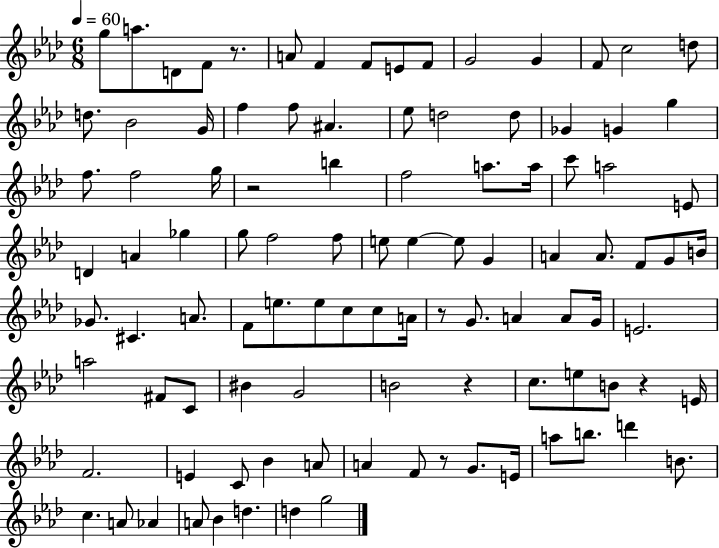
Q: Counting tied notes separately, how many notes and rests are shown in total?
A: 102